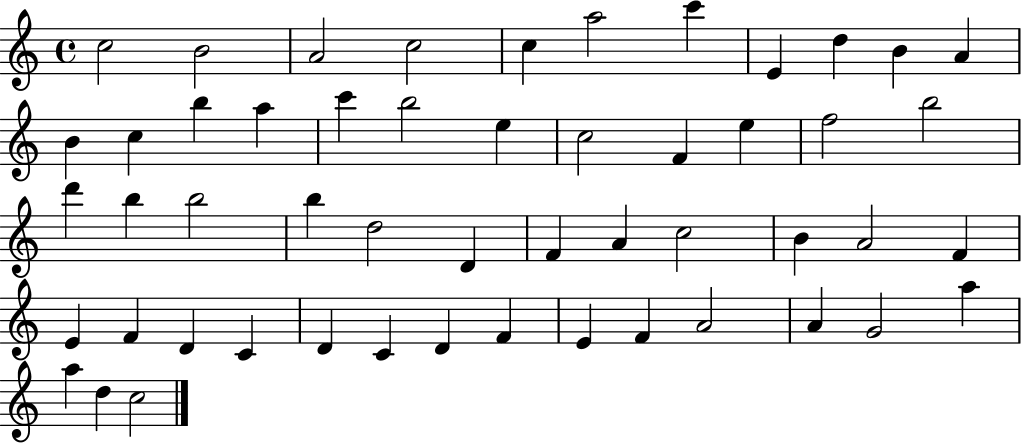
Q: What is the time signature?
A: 4/4